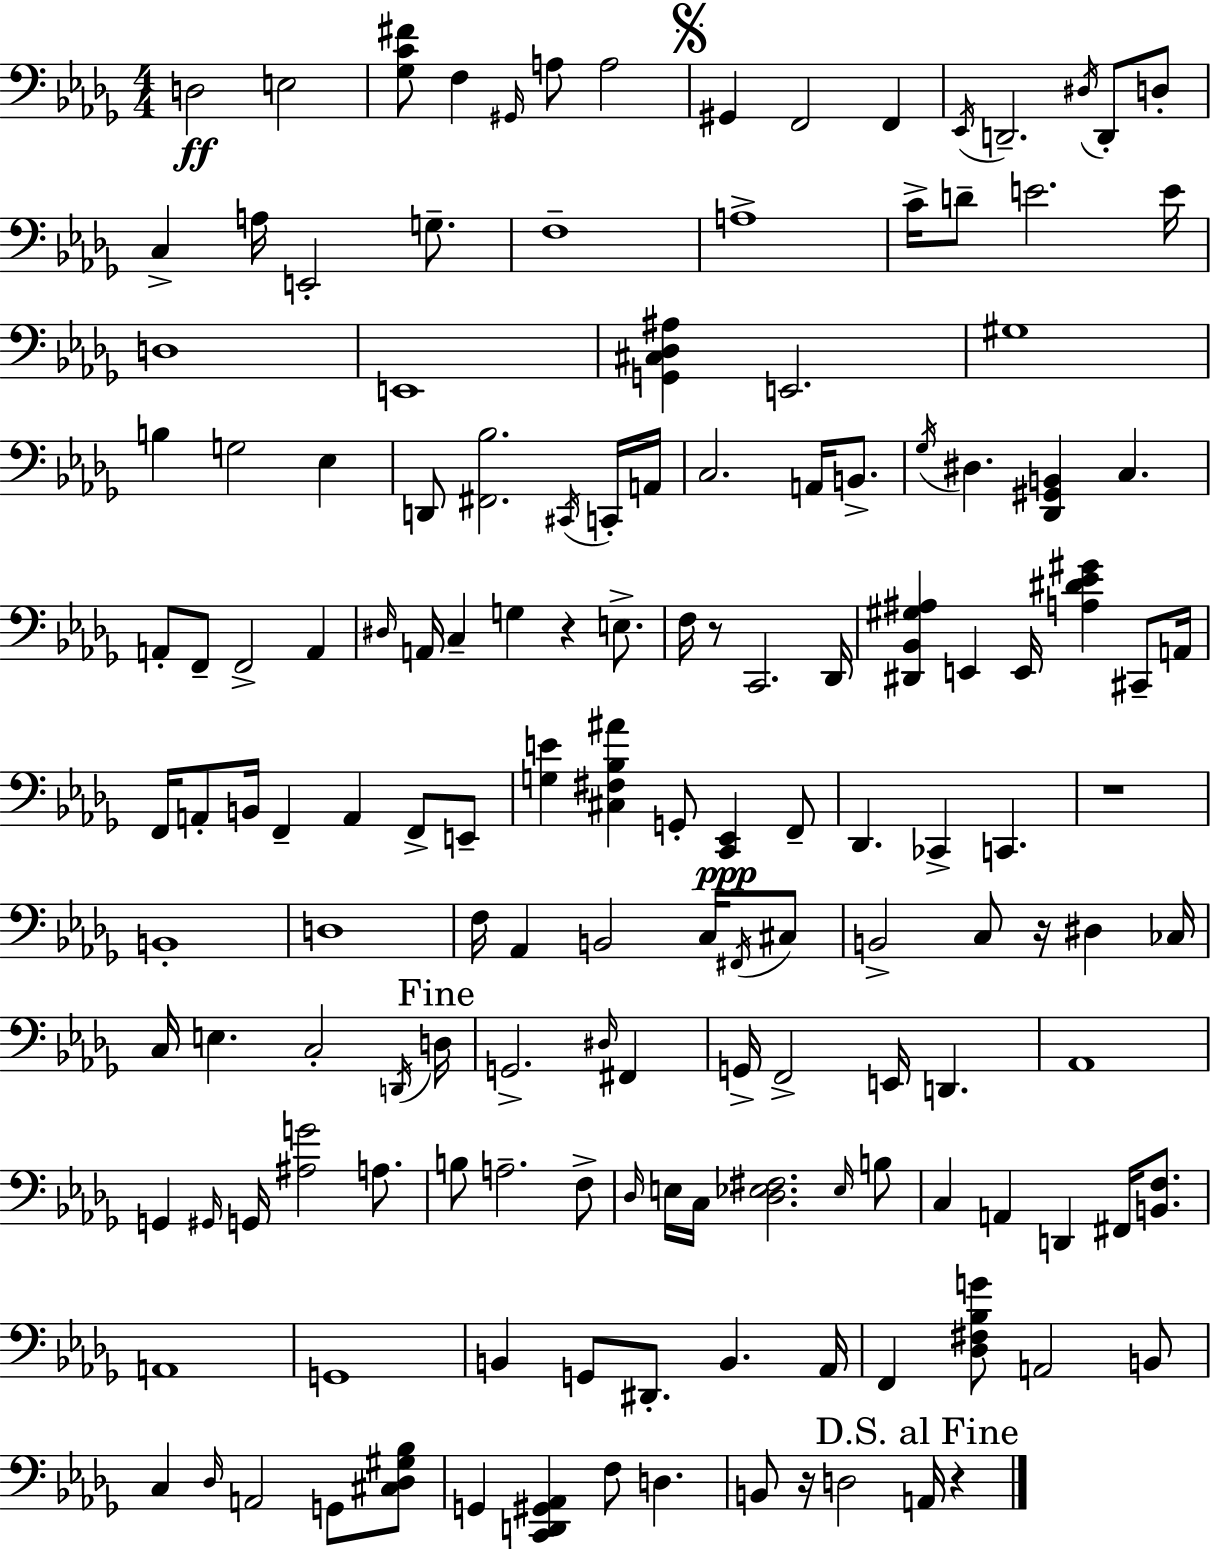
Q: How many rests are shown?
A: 6